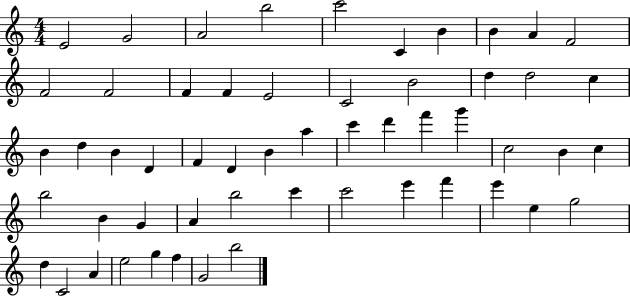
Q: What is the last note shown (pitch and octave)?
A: B5